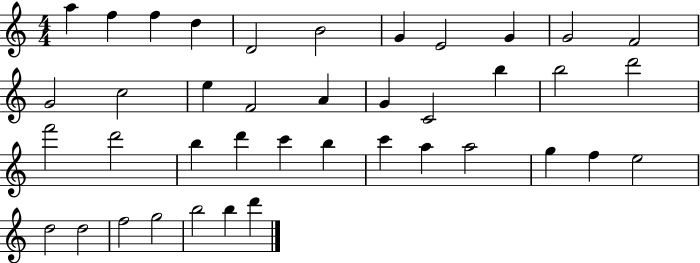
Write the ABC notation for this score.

X:1
T:
M:4/4
L:1/8
K:C
a2 f2 f2 d2 | D4 B4 | G2 E4 G2 | G4 F4 |
G4 c4 | e2 F4 A2 | G2 C4 b2 | b4 d'4 |
f'4 d'4 | b2 d'2 c'2 b2 | c'2 a2 a4 | g2 f2 e4 |
d4 d4 | f4 g4 | b4 b2 d'2 |]